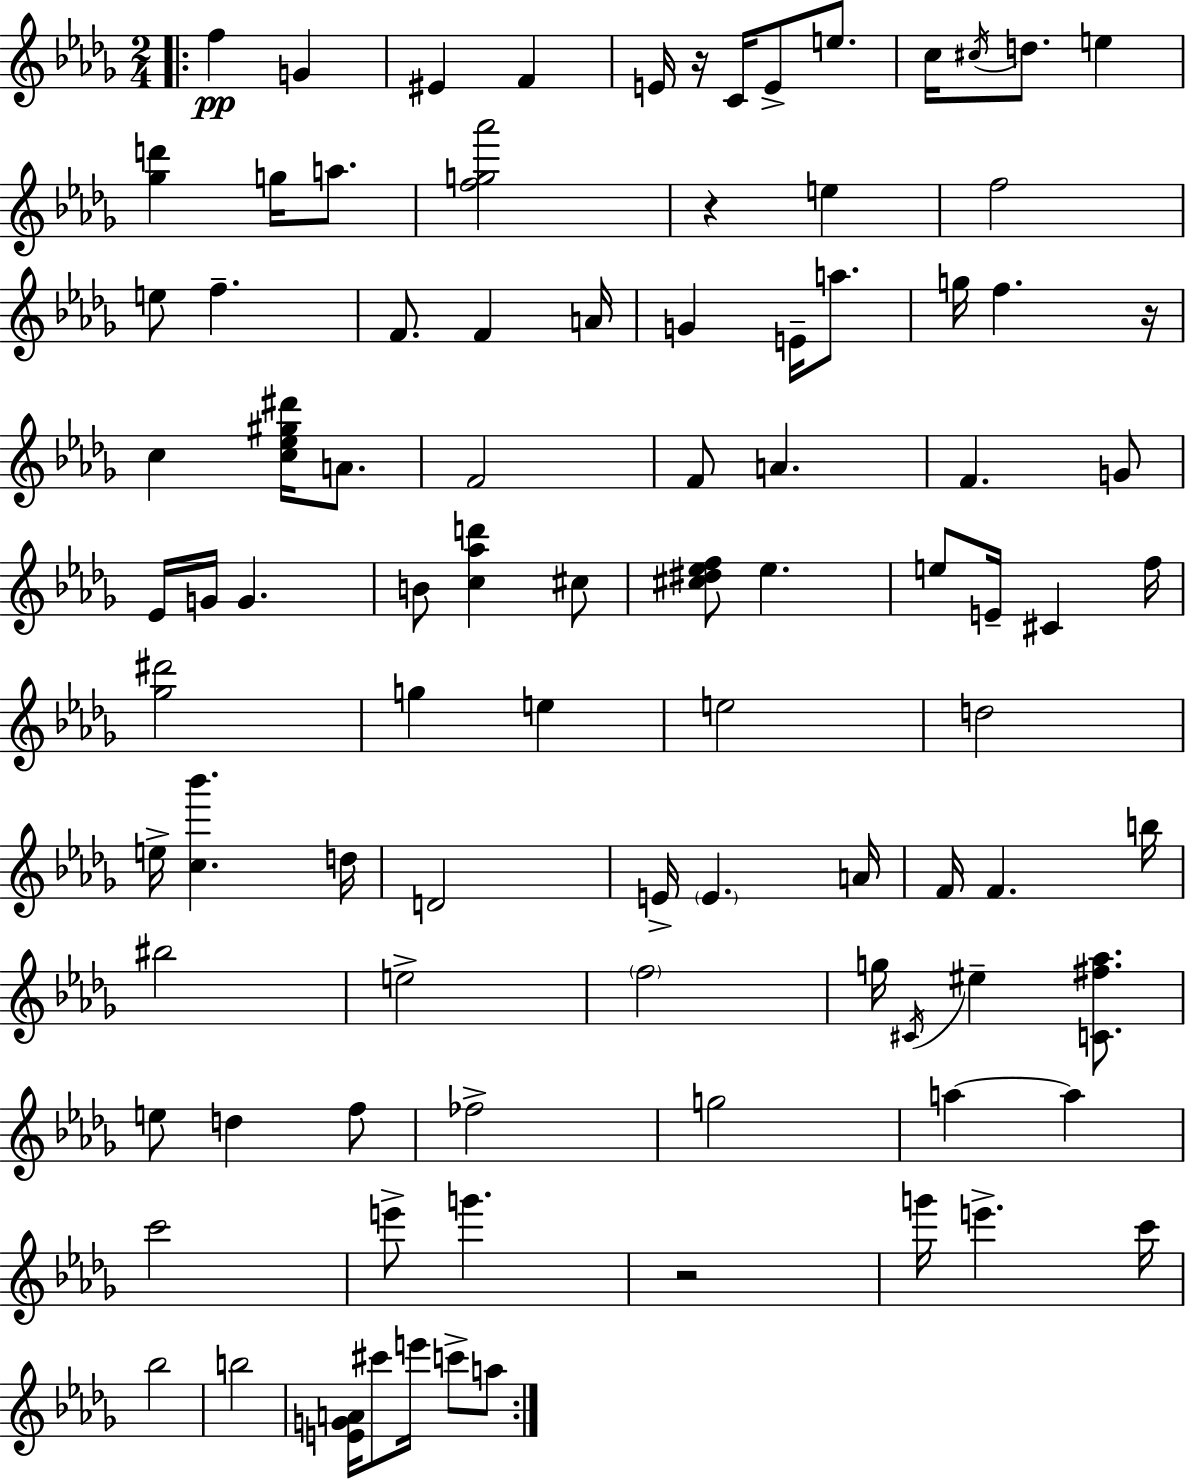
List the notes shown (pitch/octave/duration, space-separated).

F5/q G4/q E#4/q F4/q E4/s R/s C4/s E4/e E5/e. C5/s {C#5/s} D5/e. E5/q [Gb5,D6]/q G5/s A5/e. [F5,G5,Ab6]/h R/q E5/q F5/h E5/e F5/q. F4/e. F4/q A4/s G4/q E4/s A5/e. G5/s F5/q. R/s C5/q [C5,Eb5,G#5,D#6]/s A4/e. F4/h F4/e A4/q. F4/q. G4/e Eb4/s G4/s G4/q. B4/e [C5,Ab5,D6]/q C#5/e [C#5,D#5,Eb5,F5]/e Eb5/q. E5/e E4/s C#4/q F5/s [Gb5,D#6]/h G5/q E5/q E5/h D5/h E5/s [C5,Bb6]/q. D5/s D4/h E4/s E4/q. A4/s F4/s F4/q. B5/s B#5/h E5/h F5/h G5/s {C#4/s} E#5/q [C4,F#5,Ab5]/e. E5/e D5/q F5/e Fb5/h G5/h A5/q A5/q C6/h E6/e G6/q. R/h G6/s E6/q. C6/s Bb5/h B5/h [E4,G4,A4]/s C#6/e E6/s C6/e A5/e